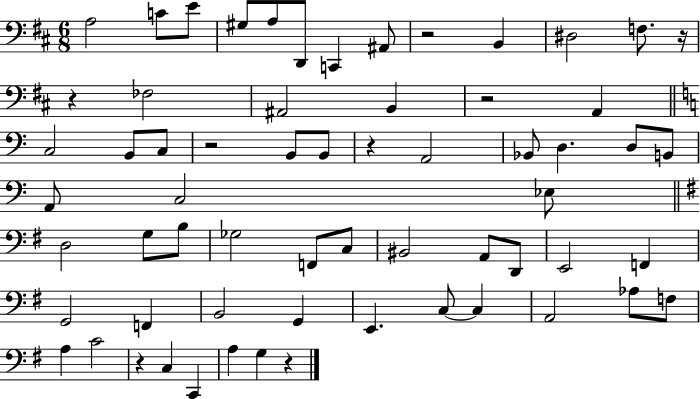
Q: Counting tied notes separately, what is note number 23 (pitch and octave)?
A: D3